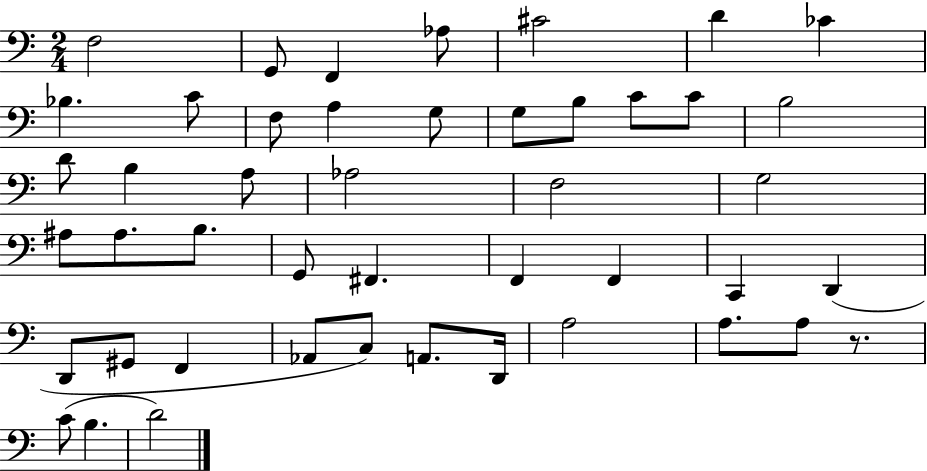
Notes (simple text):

F3/h G2/e F2/q Ab3/e C#4/h D4/q Cb4/q Bb3/q. C4/e F3/e A3/q G3/e G3/e B3/e C4/e C4/e B3/h D4/e B3/q A3/e Ab3/h F3/h G3/h A#3/e A#3/e. B3/e. G2/e F#2/q. F2/q F2/q C2/q D2/q D2/e G#2/e F2/q Ab2/e C3/e A2/e. D2/s A3/h A3/e. A3/e R/e. C4/e B3/q. D4/h